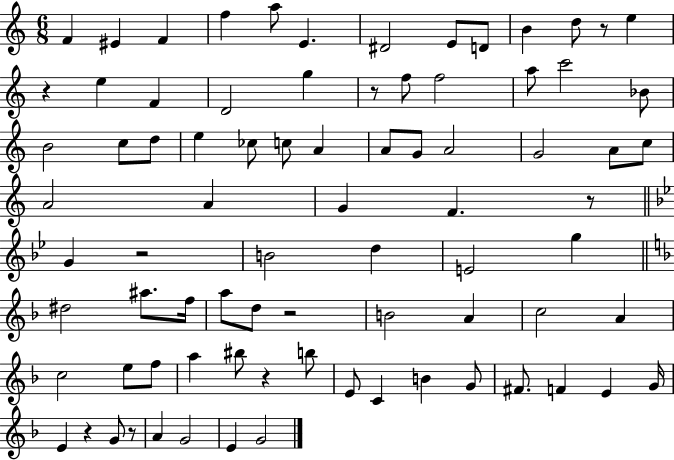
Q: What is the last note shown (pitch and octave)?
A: G4